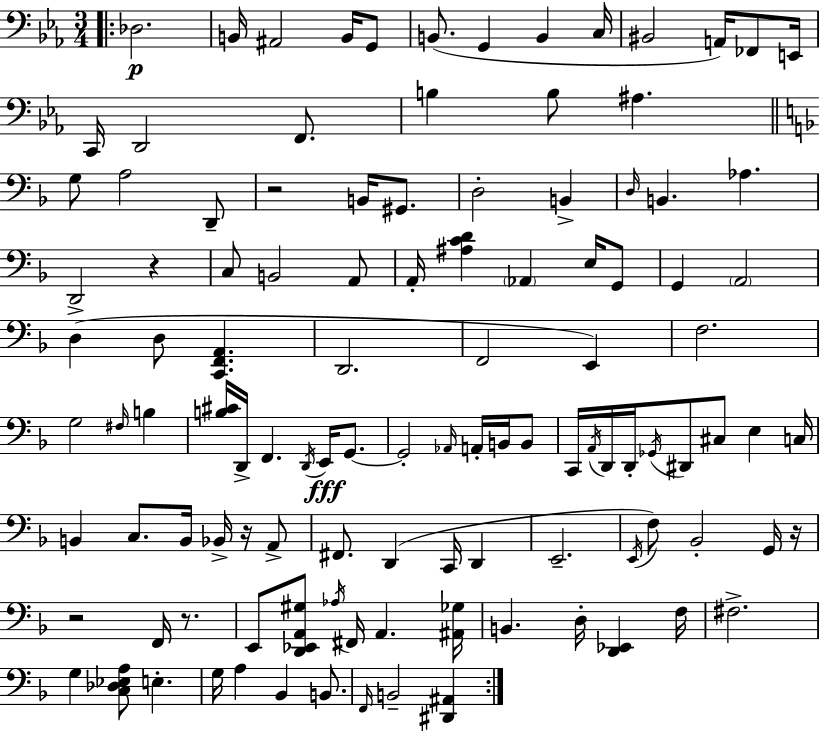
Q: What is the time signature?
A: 3/4